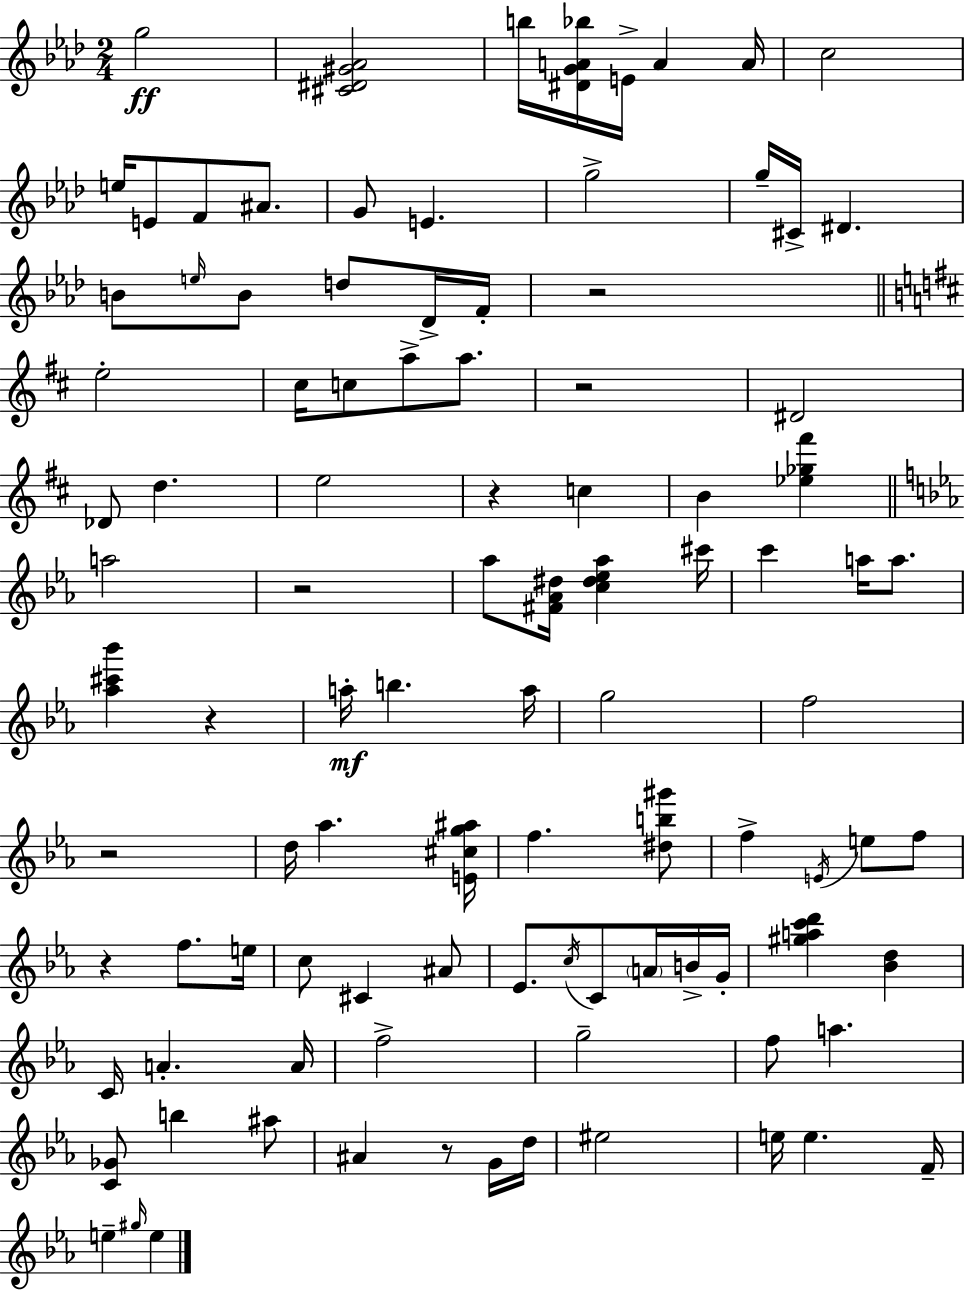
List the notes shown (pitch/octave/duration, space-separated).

G5/h [C#4,D#4,G#4,Ab4]/h B5/s [D#4,G4,A4,Bb5]/s E4/s A4/q A4/s C5/h E5/s E4/e F4/e A#4/e. G4/e E4/q. G5/h G5/s C#4/s D#4/q. B4/e {E5/s} B4/e D5/e Db4/s F4/s R/h E5/h C#5/s C5/e A5/e A5/e. R/h D#4/h Db4/e D5/q. E5/h R/q C5/q B4/q [Eb5,Gb5,F#6]/q A5/h R/h Ab5/e [F#4,Ab4,D#5]/s [C5,D#5,Eb5,Ab5]/q C#6/s C6/q A5/s A5/e. [Ab5,C#6,Bb6]/q R/q A5/s B5/q. A5/s G5/h F5/h R/h D5/s Ab5/q. [E4,C#5,G5,A#5]/s F5/q. [D#5,B5,G#6]/e F5/q {E4/s} E5/e F5/e R/q F5/e. E5/s C5/e C#4/q A#4/e Eb4/e. {C5/s} C4/e A4/s B4/s G4/s [G#5,A5,C6,D6]/q [Bb4,D5]/q C4/s A4/q. A4/s F5/h G5/h F5/e A5/q. [C4,Gb4]/e B5/q A#5/e A#4/q R/e G4/s D5/s E#5/h E5/s E5/q. F4/s E5/q {G#5/s} E5/q